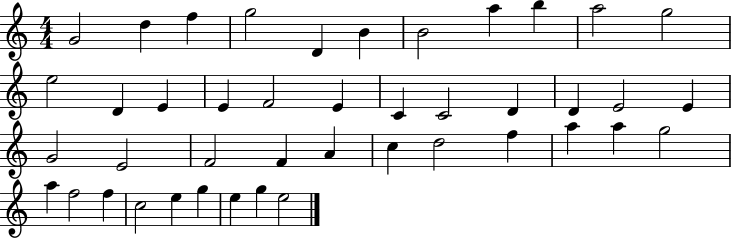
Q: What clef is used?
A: treble